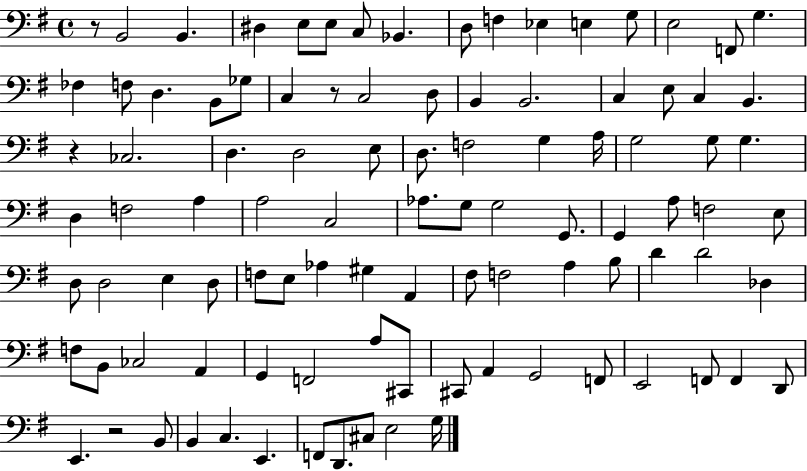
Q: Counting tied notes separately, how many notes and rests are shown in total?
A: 99